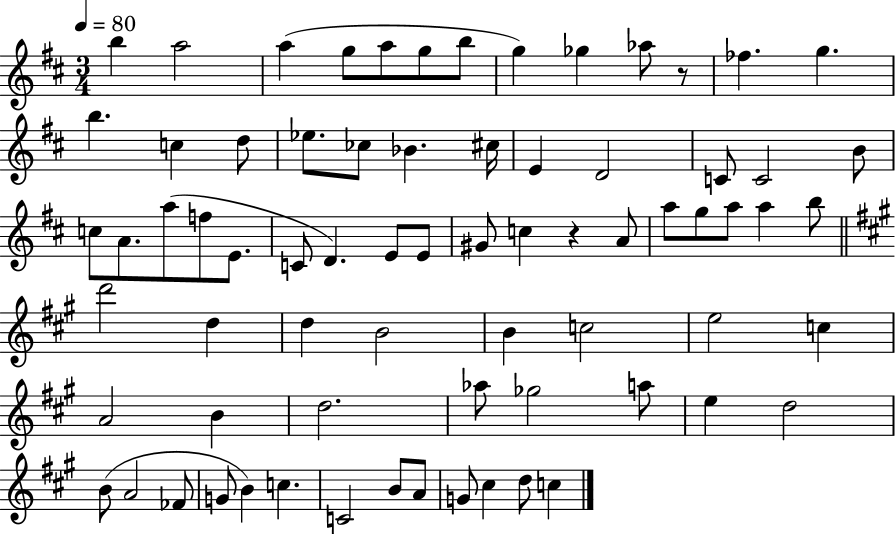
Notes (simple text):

B5/q A5/h A5/q G5/e A5/e G5/e B5/e G5/q Gb5/q Ab5/e R/e Fb5/q. G5/q. B5/q. C5/q D5/e Eb5/e. Cb5/e Bb4/q. C#5/s E4/q D4/h C4/e C4/h B4/e C5/e A4/e. A5/e F5/e E4/e. C4/e D4/q. E4/e E4/e G#4/e C5/q R/q A4/e A5/e G5/e A5/e A5/q B5/e D6/h D5/q D5/q B4/h B4/q C5/h E5/h C5/q A4/h B4/q D5/h. Ab5/e Gb5/h A5/e E5/q D5/h B4/e A4/h Fb4/e G4/e B4/q C5/q. C4/h B4/e A4/e G4/e C#5/q D5/e C5/q